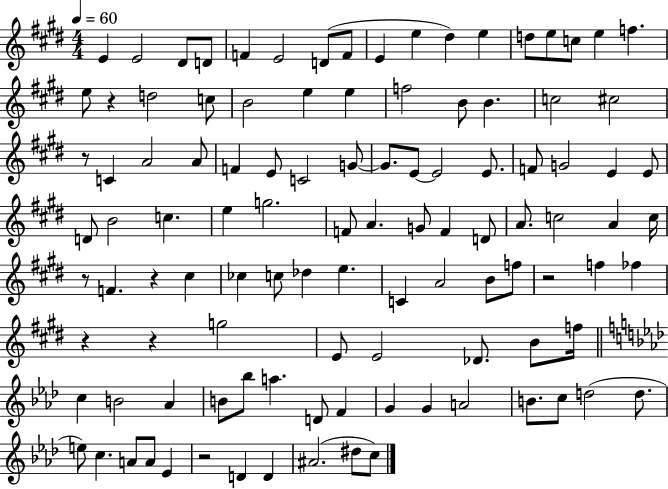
E4/q E4/h D#4/e D4/e F4/q E4/h D4/e F4/e E4/q E5/q D#5/q E5/q D5/e E5/e C5/e E5/q F5/q. E5/e R/q D5/h C5/e B4/h E5/q E5/q F5/h B4/e B4/q. C5/h C#5/h R/e C4/q A4/h A4/e F4/q E4/e C4/h G4/e G4/e. E4/e E4/h E4/e. F4/e G4/h E4/q E4/e D4/e B4/h C5/q. E5/q G5/h. F4/e A4/q. G4/e F4/q D4/e A4/e. C5/h A4/q C5/s R/e F4/q. R/q C#5/q Cb5/q C5/e Db5/q E5/q. C4/q A4/h B4/e F5/e R/h F5/q Fb5/q R/q R/q G5/h E4/e E4/h Db4/e. B4/e F5/s C5/q B4/h Ab4/q B4/e Bb5/e A5/q. D4/e F4/q G4/q G4/q A4/h B4/e. C5/e D5/h D5/e. E5/e C5/q. A4/e A4/e Eb4/q R/h D4/q D4/q A#4/h. D#5/e C5/e